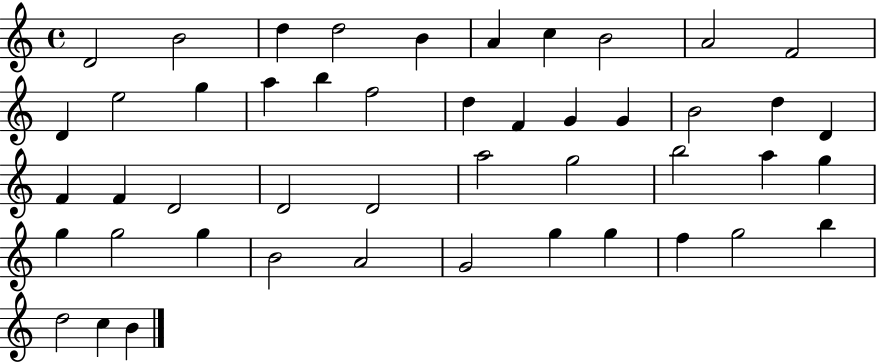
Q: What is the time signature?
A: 4/4